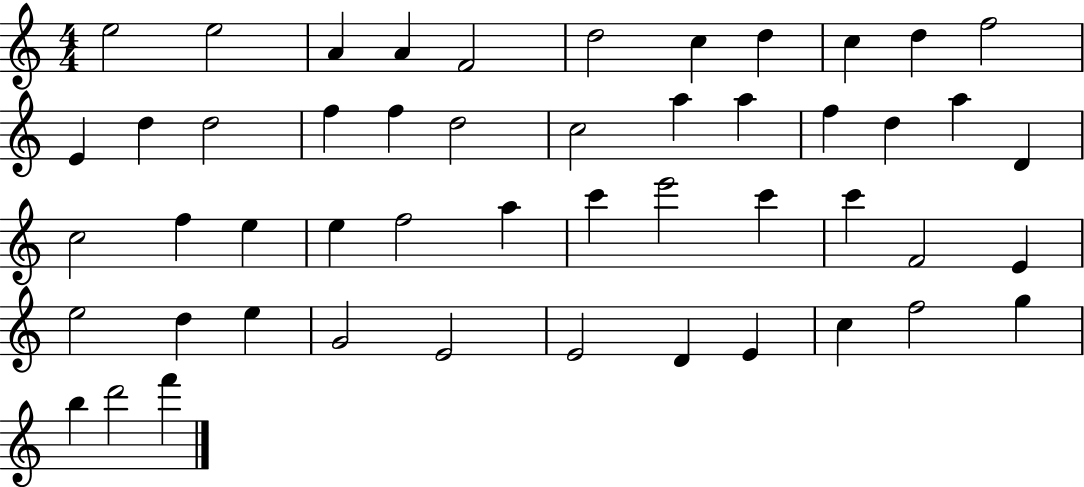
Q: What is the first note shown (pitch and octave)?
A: E5